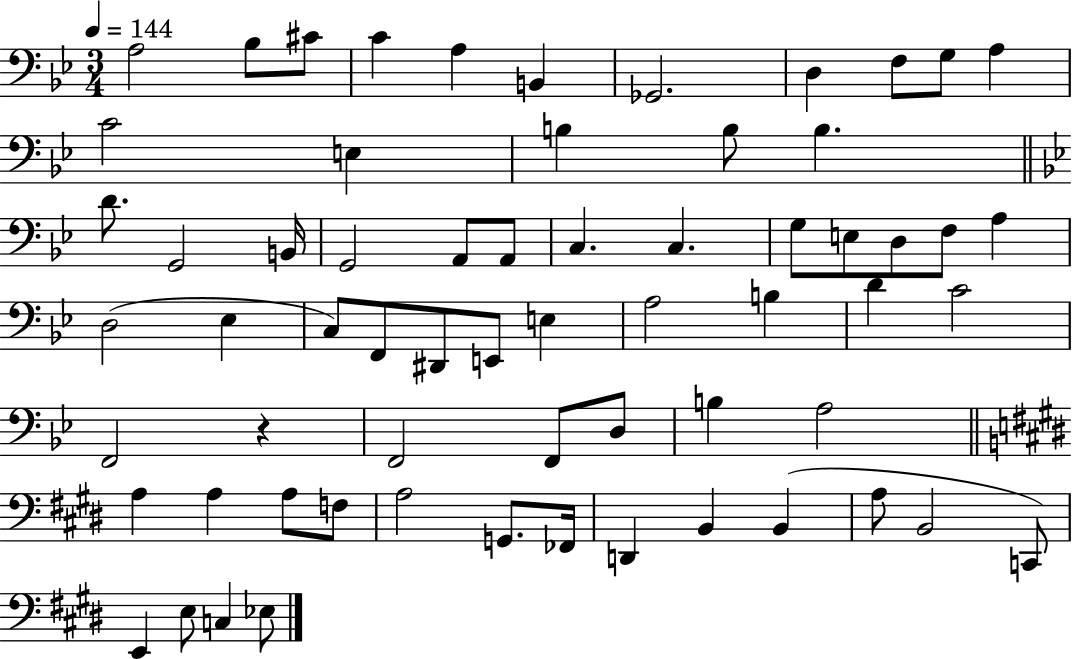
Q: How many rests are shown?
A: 1